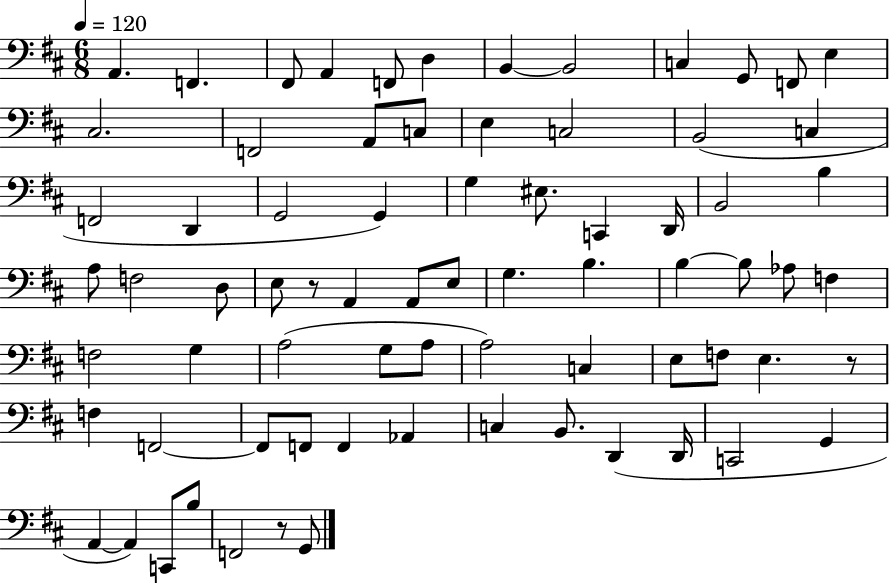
{
  \clef bass
  \numericTimeSignature
  \time 6/8
  \key d \major
  \tempo 4 = 120
  a,4. f,4. | fis,8 a,4 f,8 d4 | b,4~ b,2 | c4 g,8 f,8 e4 | \break cis2. | f,2 a,8 c8 | e4 c2 | b,2( c4 | \break f,2 d,4 | g,2 g,4) | g4 eis8. c,4 d,16 | b,2 b4 | \break a8 f2 d8 | e8 r8 a,4 a,8 e8 | g4. b4. | b4~ b8 aes8 f4 | \break f2 g4 | a2( g8 a8 | a2) c4 | e8 f8 e4. r8 | \break f4 f,2~ | f,8 f,8 f,4 aes,4 | c4 b,8. d,4( d,16 | c,2 g,4 | \break a,4~ a,4) c,8 b8 | f,2 r8 g,8 | \bar "|."
}